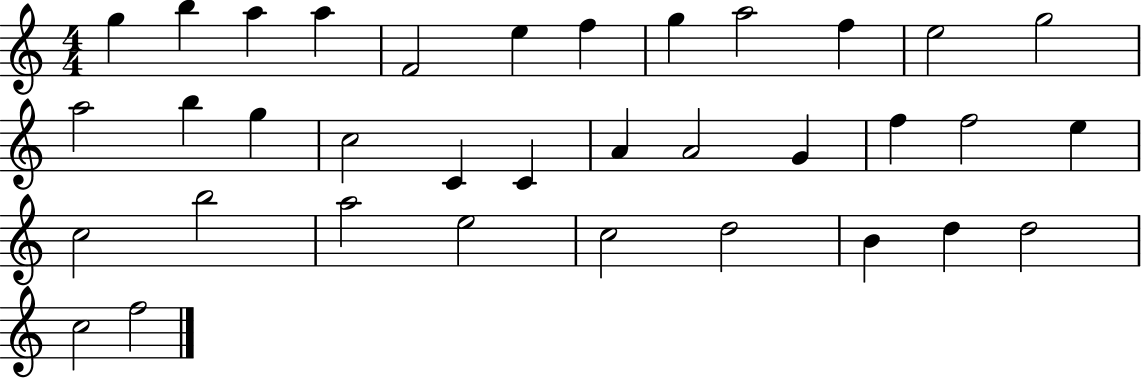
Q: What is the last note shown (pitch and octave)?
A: F5